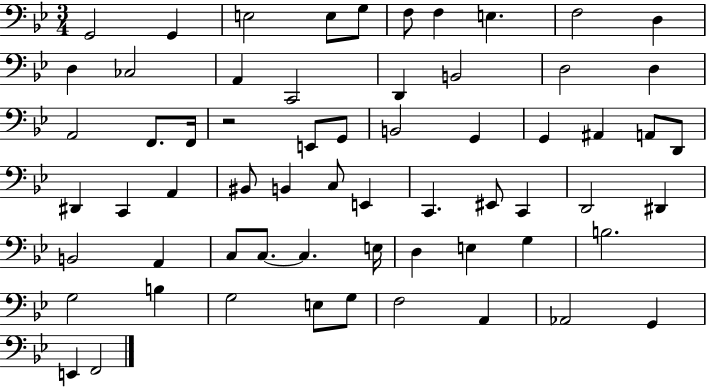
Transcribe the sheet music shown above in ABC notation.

X:1
T:
M:3/4
L:1/8
K:Bb clef=bass
G,,4 G,,2 | =E,4 =E, G, | F, F,2 =E,3 | F,4 D,2 |
D,2 _C,4 | A,,2 C,,4 | D,,2 =B,,4 | D,4 D,2 |
A,,4 F,,3/2 F,,/2 | z4 =E,, G,, | =B,,4 G,,2 | G,,2 ^A,,2 =A,, D,, |
^D,,2 C,,2 A,,2 | ^B,, =B,,2 C, =E,,2 | C,,3 ^E,, C,,2 | D,,4 ^D,,2 |
=B,,4 A,,2 | C, C,3/2- C,3 =E,/2 | D,2 =E,2 G,2 | =B,6 |
G,4 =B,2 | G,4 =E, G, | F,4 A,,2 | _A,,4 G,,2 |
=E,,2 F,,4 |]